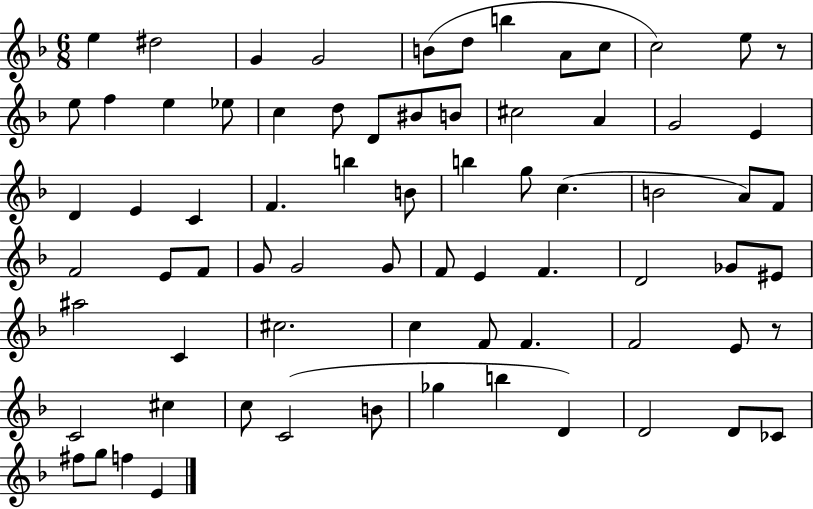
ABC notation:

X:1
T:
M:6/8
L:1/8
K:F
e2 ^d4 | G2 G4 | (=B d =b2 A c | c4) e z |
e f2 e2 _e | c2 d D ^B =B | ^c4 A2 | G4 E2 |
D2 E2 C2 | F3 =b2 =B | =b2 g (c3 | =B4 A) F |
F4 E F | G G4 G | F E2 F3 | D4 _G ^E |
^a4 C2 | ^c6 | c2 F F3 | F4 E z |
C4 ^c2 | c (C4 =B | _g2 =b2 D2) | D4 D _C |
^f g =f2 E2 |]